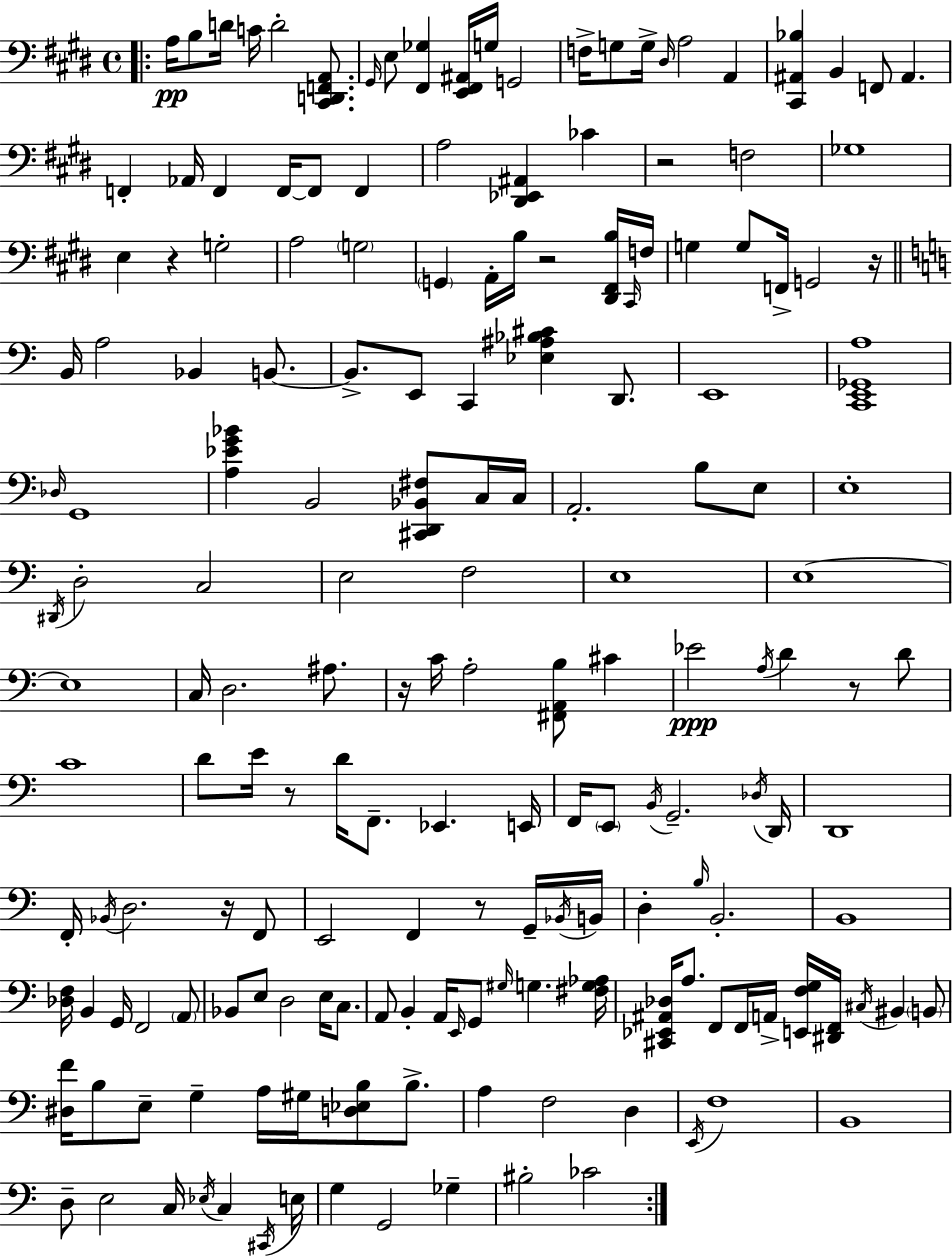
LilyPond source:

{
  \clef bass
  \time 4/4
  \defaultTimeSignature
  \key e \major
  \repeat volta 2 { \bar ".|:" a16\pp b8 d'16 c'16 d'2-. <cis, d, f, a,>8. | \grace { gis,16 } e8 <fis, ges>4 <e, fis, ais,>16 g16 g,2 | f16-> g8 g16-> \grace { dis16 } a2 a,4 | <cis, ais, bes>4 b,4 f,8 ais,4. | \break f,4-. aes,16 f,4 f,16~ f,8 f,4 | a2 <dis, ees, ais,>4 ces'4 | r2 f2 | ges1 | \break e4 r4 g2-. | a2 \parenthesize g2 | \parenthesize g,4 a,16-. b16 r2 <dis, fis, b>16 \grace { cis,16 } f16 | g4 g8 f,16-> g,2 r16 | \break \bar "||" \break \key a \minor b,16 a2 bes,4 b,8.~ | b,8.-> e,8 c,4 <ees ais bes cis'>4 d,8. | e,1 | <c, e, ges, a>1 | \break \grace { des16 } g,1 | <a ees' g' bes'>4 b,2 <cis, d, bes, fis>8 c16 c16 | a,2.-. b8 e8 | e1-. | \break \acciaccatura { dis,16 } d2-. c2 | e2 f2 | e1 | e1~ | \break e1 | c16 d2. ais8. | r16 c'16 a2-. <fis, a, b>8 cis'4 | ees'2\ppp \acciaccatura { a16 } d'4 r8 d'8 | \break c'1 | d'8 e'16 r8 d'16 f,8.-- ees,4. e,16 | f,16 \parenthesize e,8 \acciaccatura { b,16 } g,2.-- \acciaccatura { des16 } d,16 | d,1 | \break f,16-. \acciaccatura { bes,16 } d2. r16 f,8 | e,2 f,4 r8 g,16-- \acciaccatura { bes,16 } b,16 | d4-. \grace { b16 } b,2.-. | b,1 | \break <des f>16 b,4 g,16 f,2 \parenthesize a,8 | bes,8 e8 d2 e16 c8. | a,8 b,4-. a,16 \grace { e,16 } g,8 \grace { gis16 } g4. <fis g aes>16 | <cis, ees, ais, des>16 a8. f,8 f,16 a,16-> <e, f g>16 <dis, f,>16 \acciaccatura { cis16 } bis,4 \parenthesize b,8 | \break <dis f'>16 b8 e8-- g4-- a16 gis16 <d ees b>8 b8.-> | a4 f2 d4 | \acciaccatura { e,16 } f1 | b,1 | \break d8-- e2 c16 \acciaccatura { ees16 } c4 \acciaccatura { cis,16 } e16 | g4 g,2 ges4-- | bis2-. ces'2 | }
}